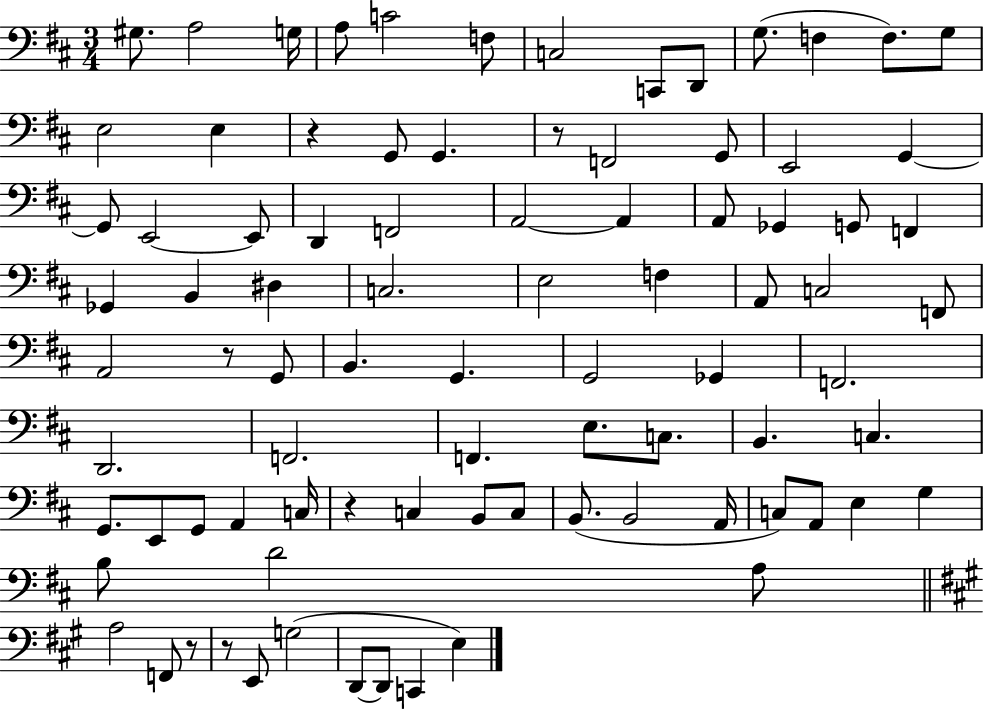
G#3/e. A3/h G3/s A3/e C4/h F3/e C3/h C2/e D2/e G3/e. F3/q F3/e. G3/e E3/h E3/q R/q G2/e G2/q. R/e F2/h G2/e E2/h G2/q G2/e E2/h E2/e D2/q F2/h A2/h A2/q A2/e Gb2/q G2/e F2/q Gb2/q B2/q D#3/q C3/h. E3/h F3/q A2/e C3/h F2/e A2/h R/e G2/e B2/q. G2/q. G2/h Gb2/q F2/h. D2/h. F2/h. F2/q. E3/e. C3/e. B2/q. C3/q. G2/e. E2/e G2/e A2/q C3/s R/q C3/q B2/e C3/e B2/e. B2/h A2/s C3/e A2/e E3/q G3/q B3/e D4/h A3/e A3/h F2/e R/e R/e E2/e G3/h D2/e D2/e C2/q E3/q